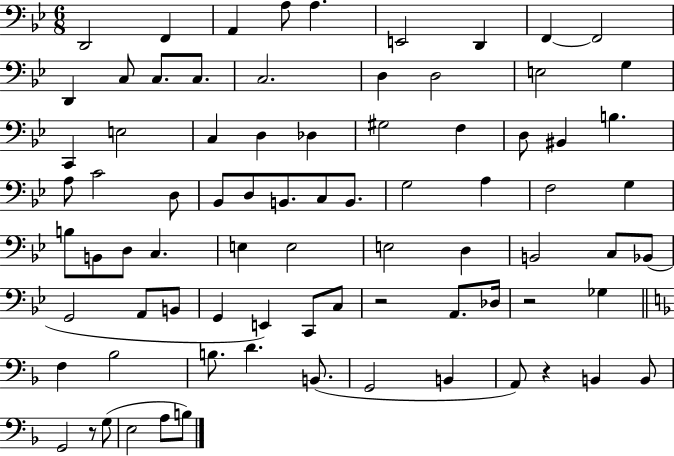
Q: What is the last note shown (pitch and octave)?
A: B3